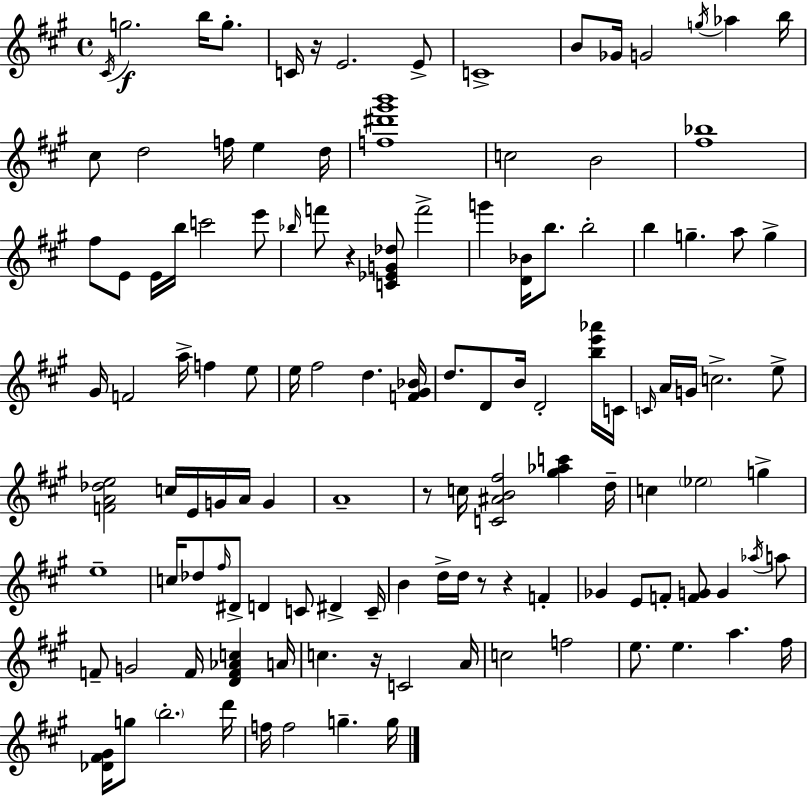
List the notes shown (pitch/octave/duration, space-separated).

{C#4/s} G5/h. B5/s G5/e. C4/s R/s E4/h. E4/e C4/w B4/e Gb4/s G4/h {G5/s} Ab5/q B5/s C#5/e D5/h F5/s E5/q D5/s [F5,D#6,G#6,B6]/w C5/h B4/h [F#5,Bb5]/w F#5/e E4/e E4/s B5/s C6/h E6/e {Bb5/s} F6/e R/q [C4,Eb4,G4,Db5]/e F6/h G6/q [D4,Bb4]/s B5/e. B5/h B5/q G5/q. A5/e G5/q G#4/s F4/h A5/s F5/q E5/e E5/s F#5/h D5/q. [F4,G#4,Bb4]/s D5/e. D4/e B4/s D4/h [B5,E6,Ab6]/s C4/s {C4/s} A4/s G4/s C5/h. E5/e [F4,A4,Db5,E5]/h C5/s E4/s G4/s A4/s G4/q A4/w R/e C5/s [C4,A#4,B4,F#5]/h [G#5,Ab5,C6]/q D5/s C5/q Eb5/h G5/q E5/w C5/s Db5/e {F#5/s} D#4/e D4/q C4/e D#4/q C4/s B4/q D5/s D5/s R/e R/q F4/q Gb4/q E4/e F4/e [F4,G4]/e G4/q {Ab5/s} A5/e F4/e G4/h F4/s [D4,F4,Ab4,C5]/q A4/s C5/q. R/s C4/h A4/s C5/h F5/h E5/e. E5/q. A5/q. F#5/s [Db4,F#4,G#4]/s G5/e B5/h. D6/s F5/s F5/h G5/q. G5/s